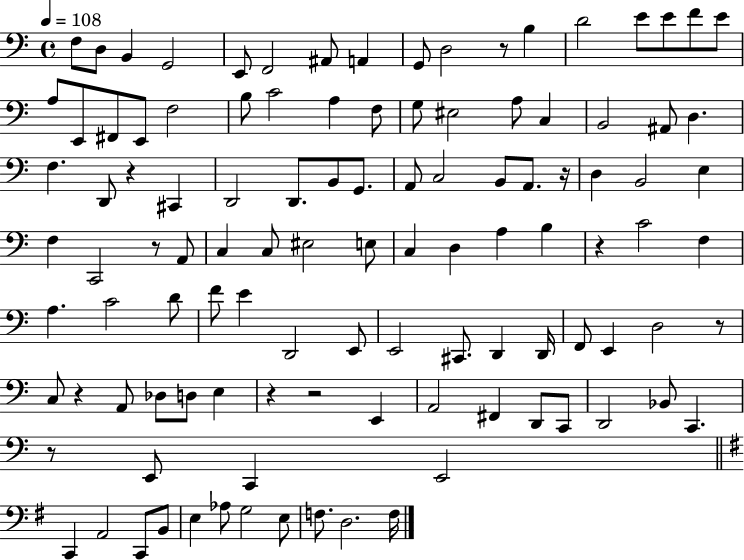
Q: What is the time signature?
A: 4/4